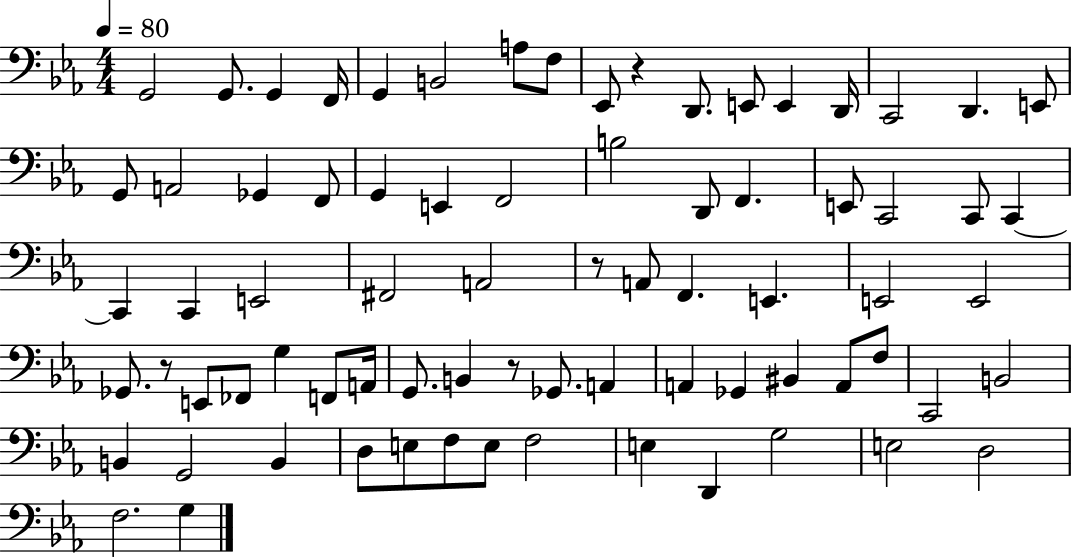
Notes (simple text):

G2/h G2/e. G2/q F2/s G2/q B2/h A3/e F3/e Eb2/e R/q D2/e. E2/e E2/q D2/s C2/h D2/q. E2/e G2/e A2/h Gb2/q F2/e G2/q E2/q F2/h B3/h D2/e F2/q. E2/e C2/h C2/e C2/q C2/q C2/q E2/h F#2/h A2/h R/e A2/e F2/q. E2/q. E2/h E2/h Gb2/e. R/e E2/e Fb2/e G3/q F2/e A2/s G2/e. B2/q R/e Gb2/e. A2/q A2/q Gb2/q B#2/q A2/e F3/e C2/h B2/h B2/q G2/h B2/q D3/e E3/e F3/e E3/e F3/h E3/q D2/q G3/h E3/h D3/h F3/h. G3/q